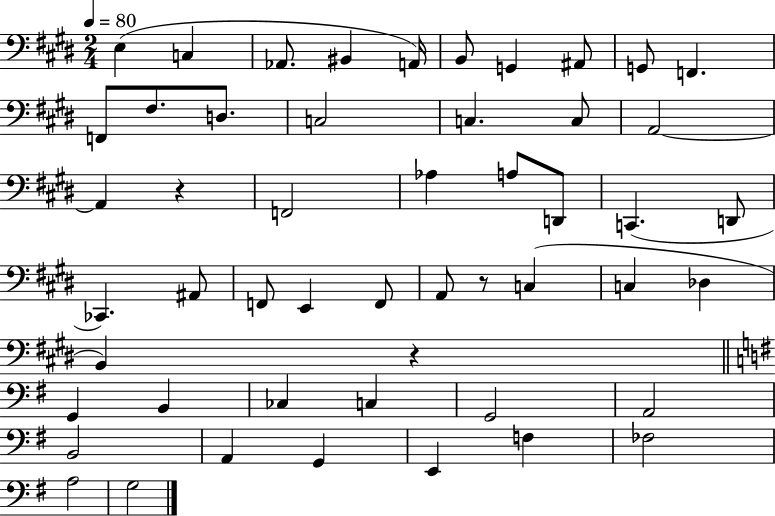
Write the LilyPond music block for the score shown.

{
  \clef bass
  \numericTimeSignature
  \time 2/4
  \key e \major
  \tempo 4 = 80
  e4( c4 | aes,8. bis,4 a,16) | b,8 g,4 ais,8 | g,8 f,4. | \break f,8 fis8. d8. | c2 | c4. c8 | a,2~ | \break a,4 r4 | f,2 | aes4 a8 d,8 | c,4.( d,8 | \break ces,4.) ais,8 | f,8 e,4 f,8 | a,8 r8 c4( | c4 des4 | \break b,4) r4 | \bar "||" \break \key g \major g,4 b,4 | ces4 c4 | g,2 | a,2 | \break b,2 | a,4 g,4 | e,4 f4 | fes2 | \break a2 | g2 | \bar "|."
}